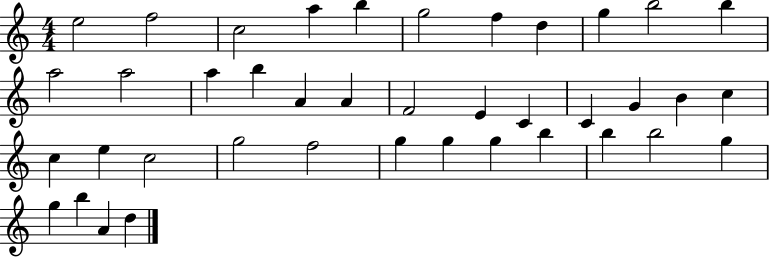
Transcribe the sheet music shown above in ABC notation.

X:1
T:
M:4/4
L:1/8
K:C
e4 f4 | c4 a2 b2 | g4 f2 d2 | g2 b4 b2 |
a4 a4 | a2 b2 A2 A2 | F4 E2 C2 | C2 G2 B2 c2 |
c2 e2 c4 | g4 f4 | g2 g2 g2 b2 | b2 b4 g2 |
g2 b2 A2 d2 |]